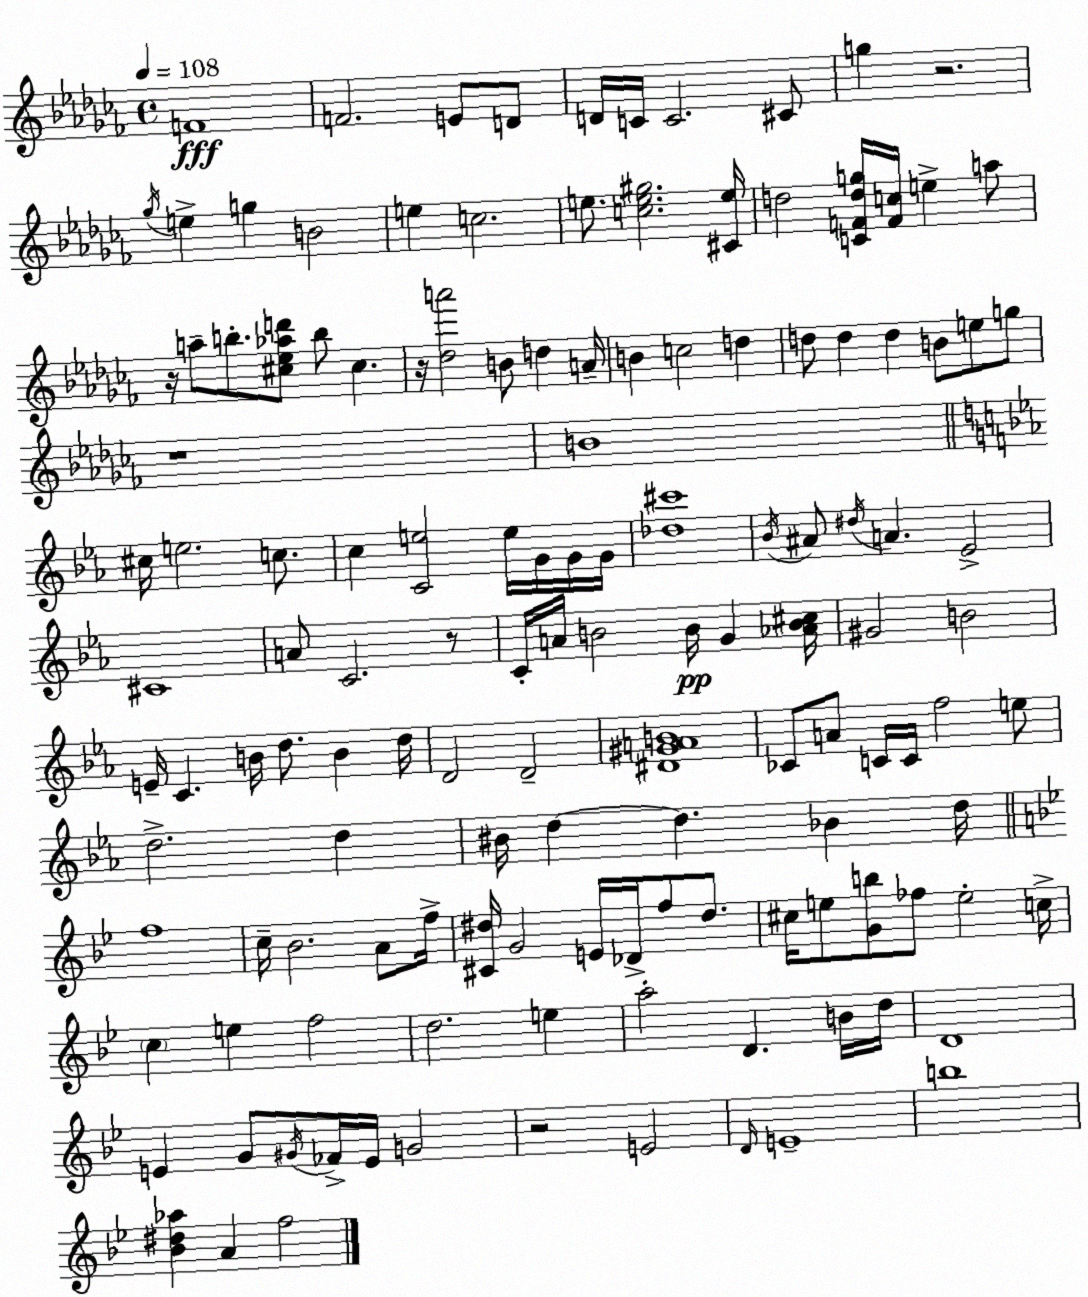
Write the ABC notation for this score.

X:1
T:
M:C
L:1/8
Q:1/4=108
K:Abm
!fff!=F8 | =F6 =E =D | =D/2 =C/2 =C6 ^C | =g2 z6 |
{/g/2} !accent!=e2 =g2 =B4 | =e2 =c6 | =e3/2 [=c=e^g]6 [^C=e]/2 | =d4 [=C=F=d=g]/2 [=F=c]/2 !accent!=e2 =a |
z/2 !tenuto!=a .=b3/2 [^ce_a=d'] =b ^c3 | z/2 [d=a']4 =B =d2 !tenuto!=A/2 | =B2 =c4 =d2 | =d =d2 =d2 =B =e =g |
z8 | =B8 ||
K:Eb
^c/2 =e6 =c3/2 | c2 [C=e]4 =e/2 G/2 G/2 G/2 | [_d^c']8 | {/B/2} ^A {/^d/2} =A3 !accent!E4 |
^C8 | =A C6 z | .C/2 =A/2 =B4 !pp!=B/2 G2 [_A=B^c]/2 | ^G4 =B4 |
!tenuto!=E/2 C3 =B/2 d3/2 =B2 d/2 | D4 !tenuto!D4 | [^D^G=A=B]8 | _C =A =C/2 =C/2 f4 =e |
!accent!d6 d2 | ^B/2 d2- d3 _B2 d/2 ||
K:Gm
f8 | !tenuto!c/2 B6 A !accent!f/2 | [^C^d]/2 G4 =E/2 !accent!_D/2 f ^d3/2 | ^c/2 =e [G=b] _f .=e4 !accent!=c/2 |
c2 =e2 f4 | d6 =e2 | .a4 D3 =B/2 d/2 | D8 |
=E2 G {/^G/2} !accent!_F/2 =E/2 =G4 | z4 =E4 | {D/2} !tenuto!=E8 | =b8 |
[B^d_a]2 =A2 f4 |]